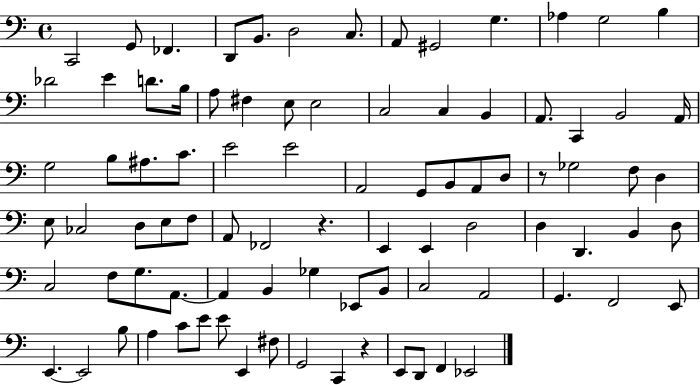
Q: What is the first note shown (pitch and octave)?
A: C2